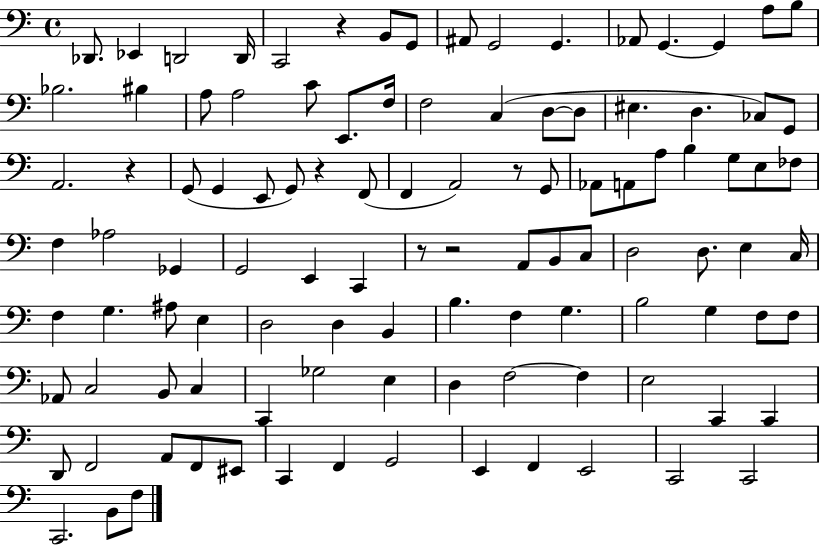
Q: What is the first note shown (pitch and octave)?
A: Db2